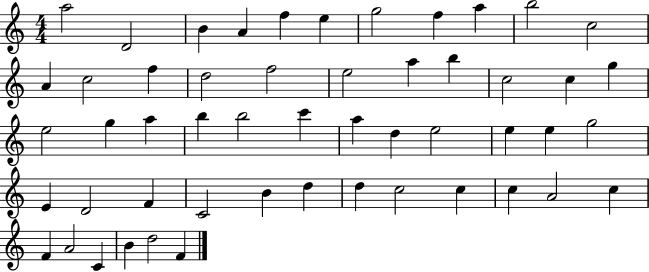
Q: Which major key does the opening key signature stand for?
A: C major